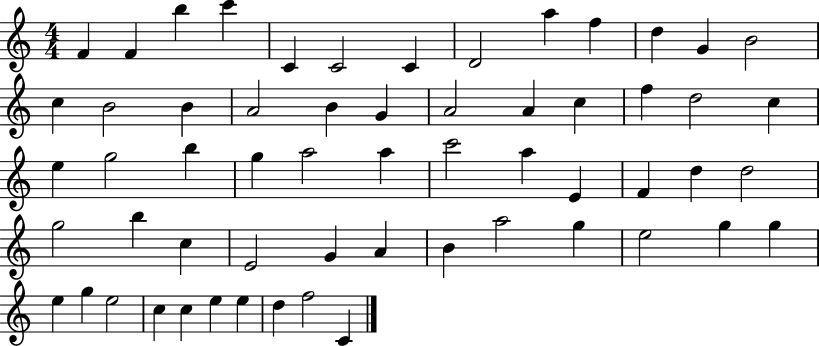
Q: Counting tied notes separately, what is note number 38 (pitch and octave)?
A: G5